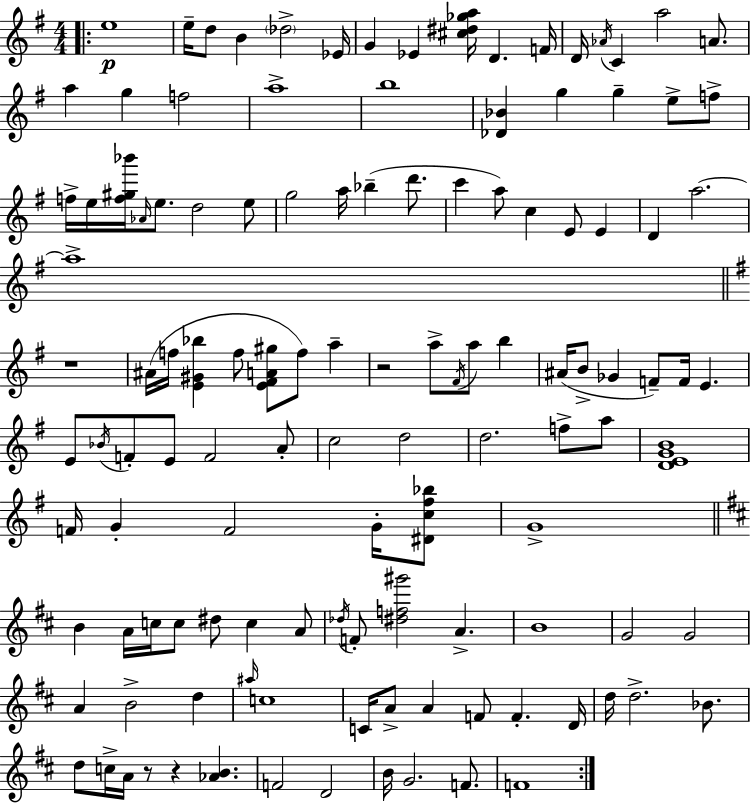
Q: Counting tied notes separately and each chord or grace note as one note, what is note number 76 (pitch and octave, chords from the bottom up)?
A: G4